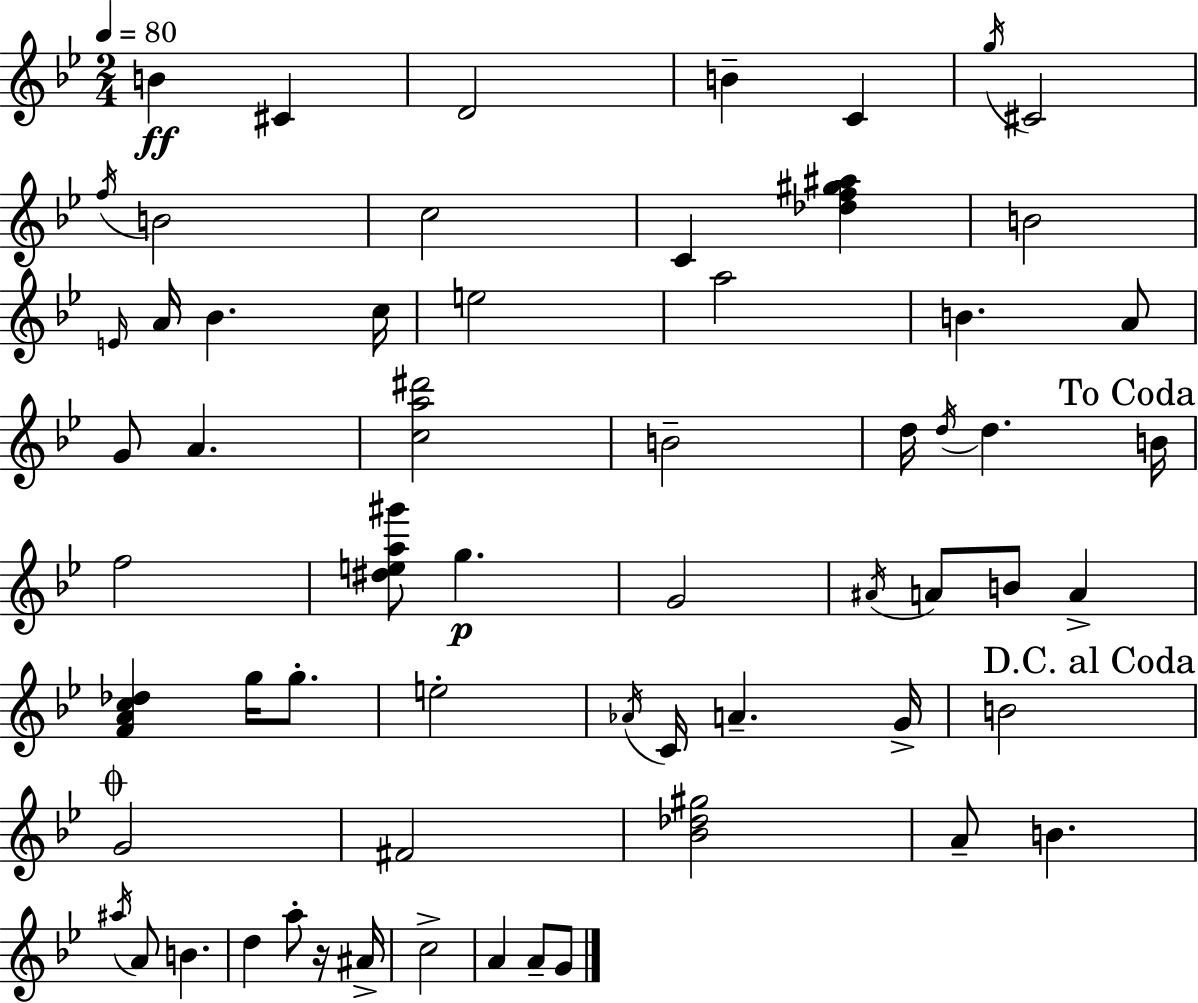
B4/q C#4/q D4/h B4/q C4/q {G5/s} C#4/h {F5/s} B4/h C5/h C4/q [Db5,F5,G#5,A#5]/q B4/h {E4/s} A4/s Bb4/q. C5/s E5/h A5/h B4/q. A4/e G4/e A4/q. [C5,A5,D#6]/h B4/h D5/s {D5/s} D5/q. B4/s F5/h [D#5,E5,A5,G#6]/e G5/q. G4/h {A#4/s} A4/e B4/e A4/q [F4,A4,C5,Db5]/q G5/s G5/e. E5/h {Ab4/s} C4/s A4/q. G4/s B4/h G4/h F#4/h [Bb4,Db5,G#5]/h A4/e B4/q. {A#5/s} A4/e B4/q. D5/q A5/e R/s A#4/s C5/h A4/q A4/e G4/e